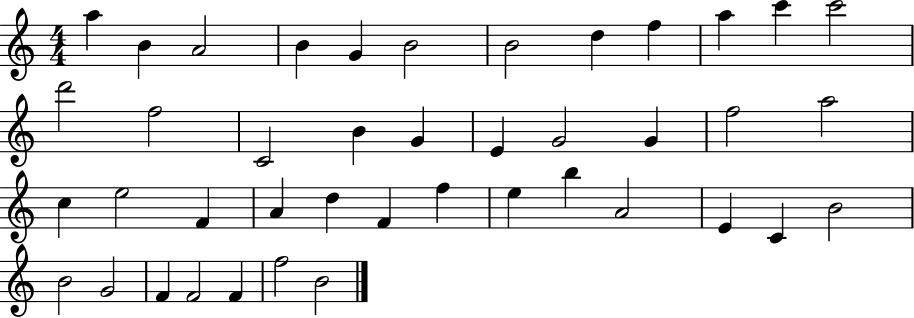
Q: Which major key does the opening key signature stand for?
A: C major